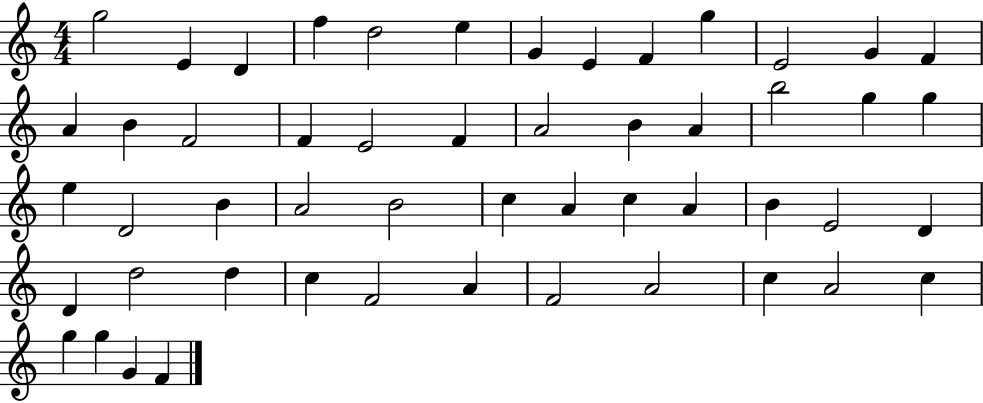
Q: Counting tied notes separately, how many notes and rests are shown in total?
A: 52